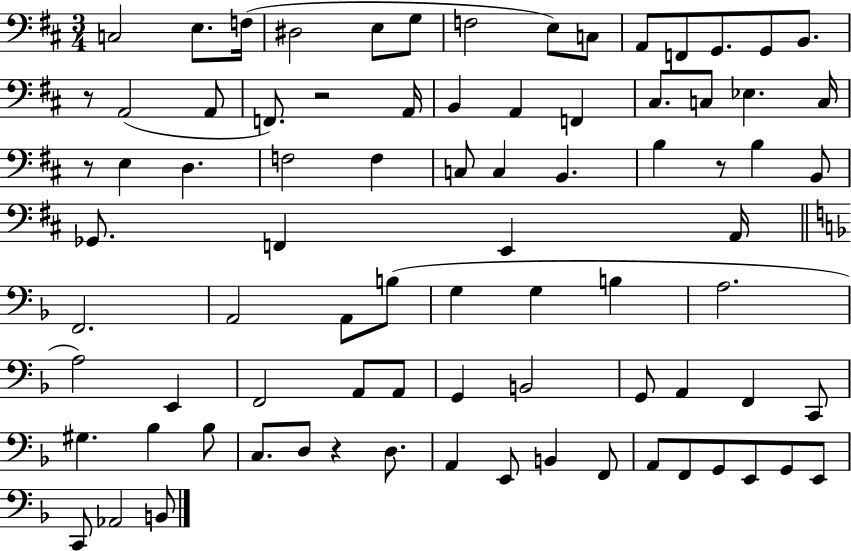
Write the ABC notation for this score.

X:1
T:
M:3/4
L:1/8
K:D clef=bass
=C,4 E,3/2 (=F,/2 | ^D,4 E, G, | =F,4 E,) =C, | A,, =F,, G,,3/2 G,, B,,3/2 |
z (A,,4 A,, | =F,,3/2) z4 A,,/2 | B,,2 A,,2 =F,,2 | C,3/2 =C, _E,3 =C,/2 |
z E,2 D,3 | =F,4 =F,2 | =C, =C,2 B,,3 | B,2 z B,2 B,, |
_G,,3/2 =F,,2 E,,2 A,,/2 ||
K:Dm clef=bass
F,,6 | A,,4 A,, (=B, | G,2 G,2 =B,2 | A,6 |
A,4) E,,2 | F,,4 A,, A,, | G,,2 =B,,4 | G,, A,,2 F,,2 C,, |
^G,3 B,2 B, | C,3/2 D, z2 D,3/2 | A,,2 E,, =B,,2 F,, | A,, F,, G,, E,, G,, E,, |
C,, _A,,4 =B,, |]